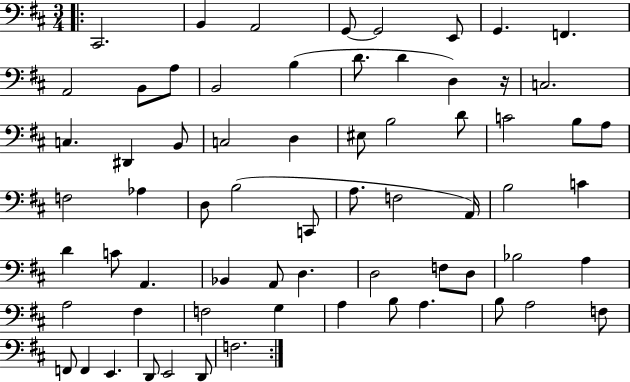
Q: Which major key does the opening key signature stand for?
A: D major